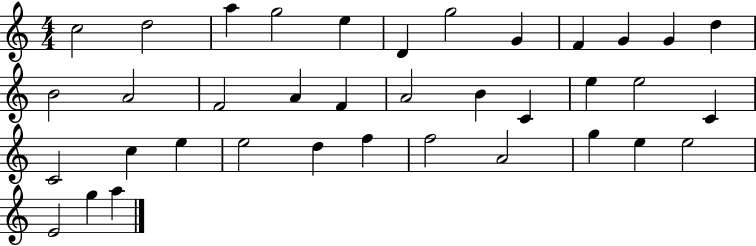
C5/h D5/h A5/q G5/h E5/q D4/q G5/h G4/q F4/q G4/q G4/q D5/q B4/h A4/h F4/h A4/q F4/q A4/h B4/q C4/q E5/q E5/h C4/q C4/h C5/q E5/q E5/h D5/q F5/q F5/h A4/h G5/q E5/q E5/h E4/h G5/q A5/q